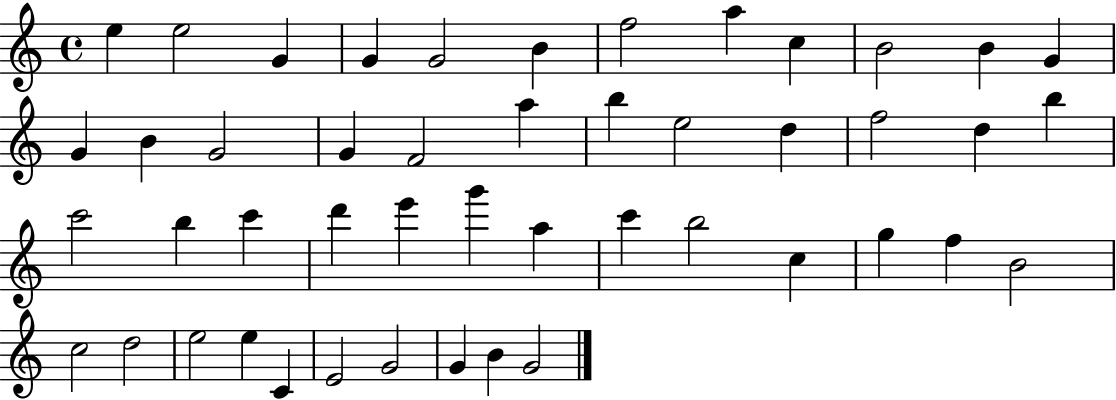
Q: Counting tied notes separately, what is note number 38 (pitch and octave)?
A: C5